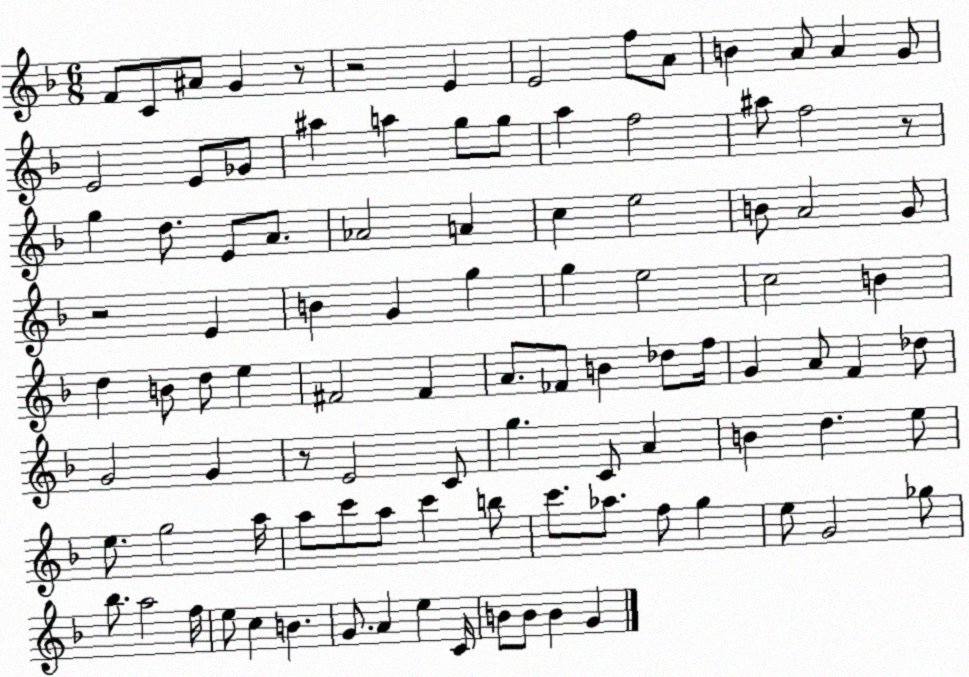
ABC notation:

X:1
T:
M:6/8
L:1/8
K:F
F C ^A G2 z | z4 E2 | E4 f A | =B2 A A2 G |
E4 E _G | ^a2 =a2 g g | a2 f4 | ^a f4 z |
g2 d3/2 E A3/2 | _A4 =A2 | c2 e4 | =B A4 G |
z4 E2 | =B2 G2 g2 | g2 e4 | c4 =B2 |
d2 =B d e2 | ^F4 ^F2 | A3/2 _F =B2 _d =f/2 | G2 A F2 _d |
G4 G2 | z E4 C | g3 C A2 | =B2 d3 e |
e3/2 g4 a/2 | a c' a c'2 =b | c'3/2 _a3/2 f g2 | e G4 _g |
b3/2 a4 f/2 | e c2 =B3 | G3/2 A2 e2 C/2 | =B =B =B2 G2 |]